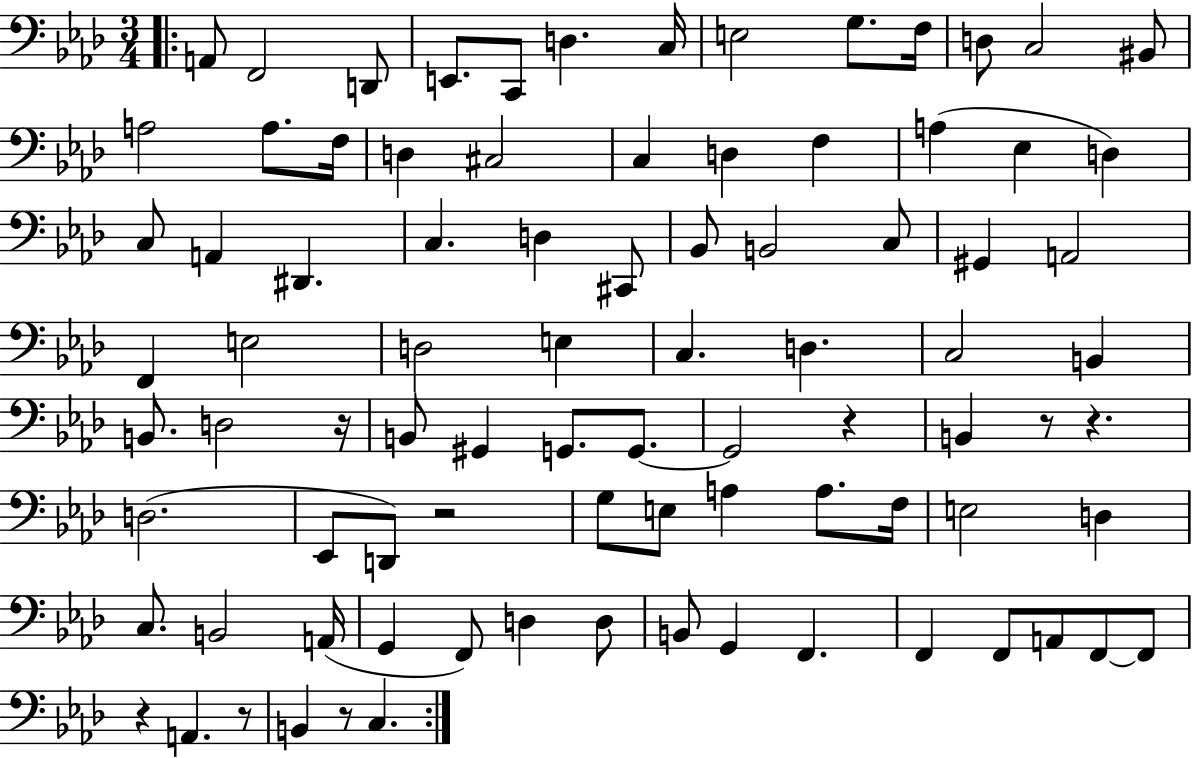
A2/e F2/h D2/e E2/e. C2/e D3/q. C3/s E3/h G3/e. F3/s D3/e C3/h B#2/e A3/h A3/e. F3/s D3/q C#3/h C3/q D3/q F3/q A3/q Eb3/q D3/q C3/e A2/q D#2/q. C3/q. D3/q C#2/e Bb2/e B2/h C3/e G#2/q A2/h F2/q E3/h D3/h E3/q C3/q. D3/q. C3/h B2/q B2/e. D3/h R/s B2/e G#2/q G2/e. G2/e. G2/h R/q B2/q R/e R/q. D3/h. Eb2/e D2/e R/h G3/e E3/e A3/q A3/e. F3/s E3/h D3/q C3/e. B2/h A2/s G2/q F2/e D3/q D3/e B2/e G2/q F2/q. F2/q F2/e A2/e F2/e F2/e R/q A2/q. R/e B2/q R/e C3/q.